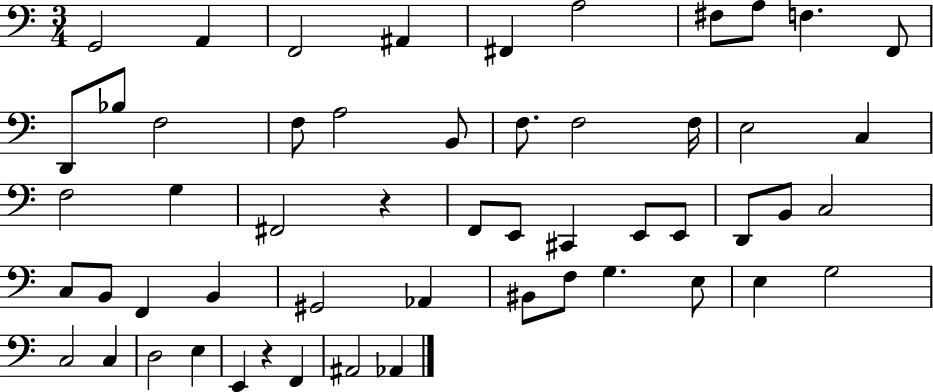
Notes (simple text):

G2/h A2/q F2/h A#2/q F#2/q A3/h F#3/e A3/e F3/q. F2/e D2/e Bb3/e F3/h F3/e A3/h B2/e F3/e. F3/h F3/s E3/h C3/q F3/h G3/q F#2/h R/q F2/e E2/e C#2/q E2/e E2/e D2/e B2/e C3/h C3/e B2/e F2/q B2/q G#2/h Ab2/q B#2/e F3/e G3/q. E3/e E3/q G3/h C3/h C3/q D3/h E3/q E2/q R/q F2/q A#2/h Ab2/q